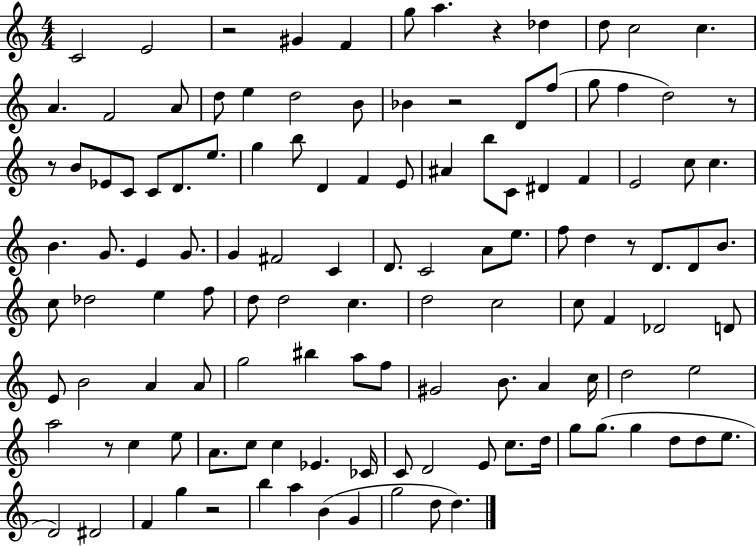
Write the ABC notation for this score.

X:1
T:
M:4/4
L:1/8
K:C
C4 E4 | z4 ^G2 F2 | g a3 z2 _d2 | d c4 c3 |
A3 F4 A | d e2 d4 B | _B2 z4 D (f | g f2 d4) z |
z B _E C C D3/2 =e3/2 | g2 b D2 F2 E | ^A2 b C ^D2 F2 | E4 c c3 |
B3 G3/2 E2 G3/2 | G2 ^F4 C2 | D3/2 C4 A e3/2 | f d2 z D3/2 D B3/2 |
c _d4 e2 f | d d4 c3 | d4 c4 | c F2 _D4 =D |
E B4 A2 A | g4 ^b2 a f | ^G4 B3/2 A2 c/2 | d4 e4 |
a4 z c2 e | A3/2 c c2 _E3 _C/2 | C D4 E c3/2 d/2 | g (g3/2 g2 d d e3/2 |
D4) ^D4 | F2 g2 z4 | b2 a2 (B2 G2 | g4 d d3) |]